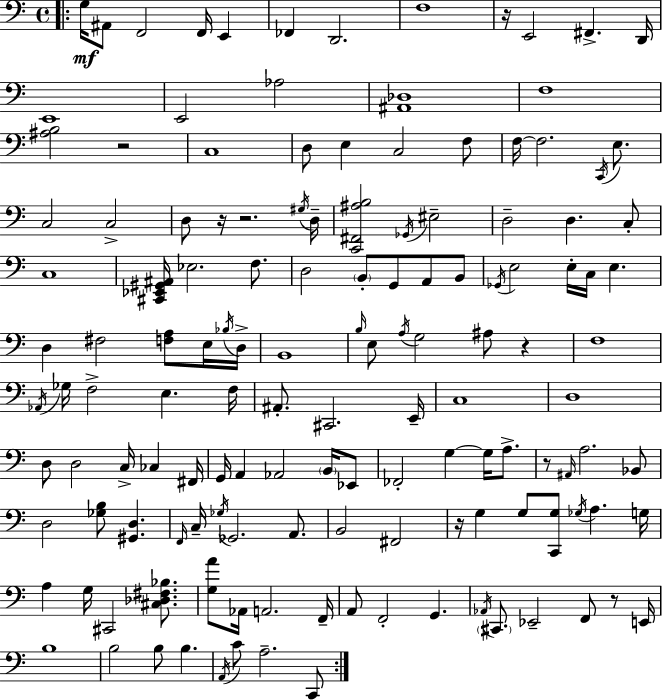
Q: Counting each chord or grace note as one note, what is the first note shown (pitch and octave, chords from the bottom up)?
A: G3